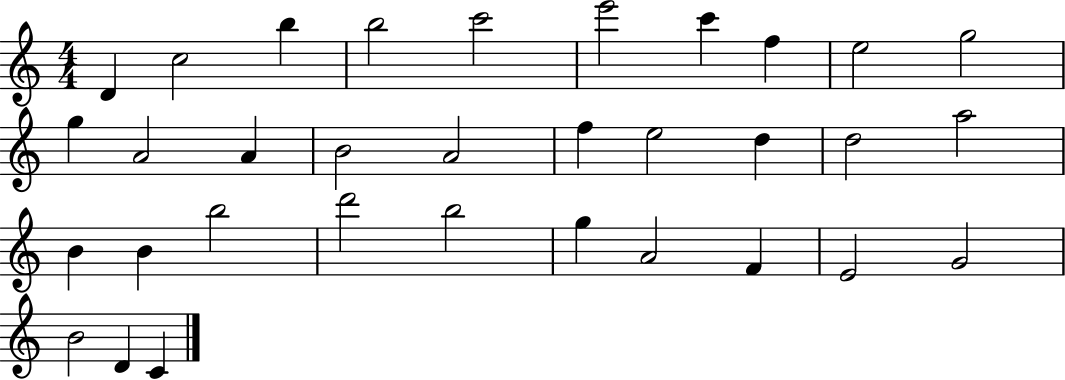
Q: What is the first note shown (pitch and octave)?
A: D4